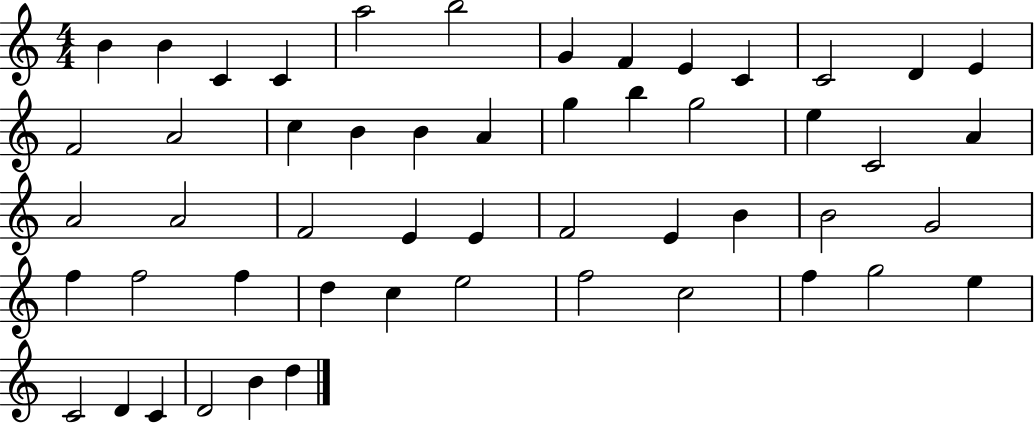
{
  \clef treble
  \numericTimeSignature
  \time 4/4
  \key c \major
  b'4 b'4 c'4 c'4 | a''2 b''2 | g'4 f'4 e'4 c'4 | c'2 d'4 e'4 | \break f'2 a'2 | c''4 b'4 b'4 a'4 | g''4 b''4 g''2 | e''4 c'2 a'4 | \break a'2 a'2 | f'2 e'4 e'4 | f'2 e'4 b'4 | b'2 g'2 | \break f''4 f''2 f''4 | d''4 c''4 e''2 | f''2 c''2 | f''4 g''2 e''4 | \break c'2 d'4 c'4 | d'2 b'4 d''4 | \bar "|."
}